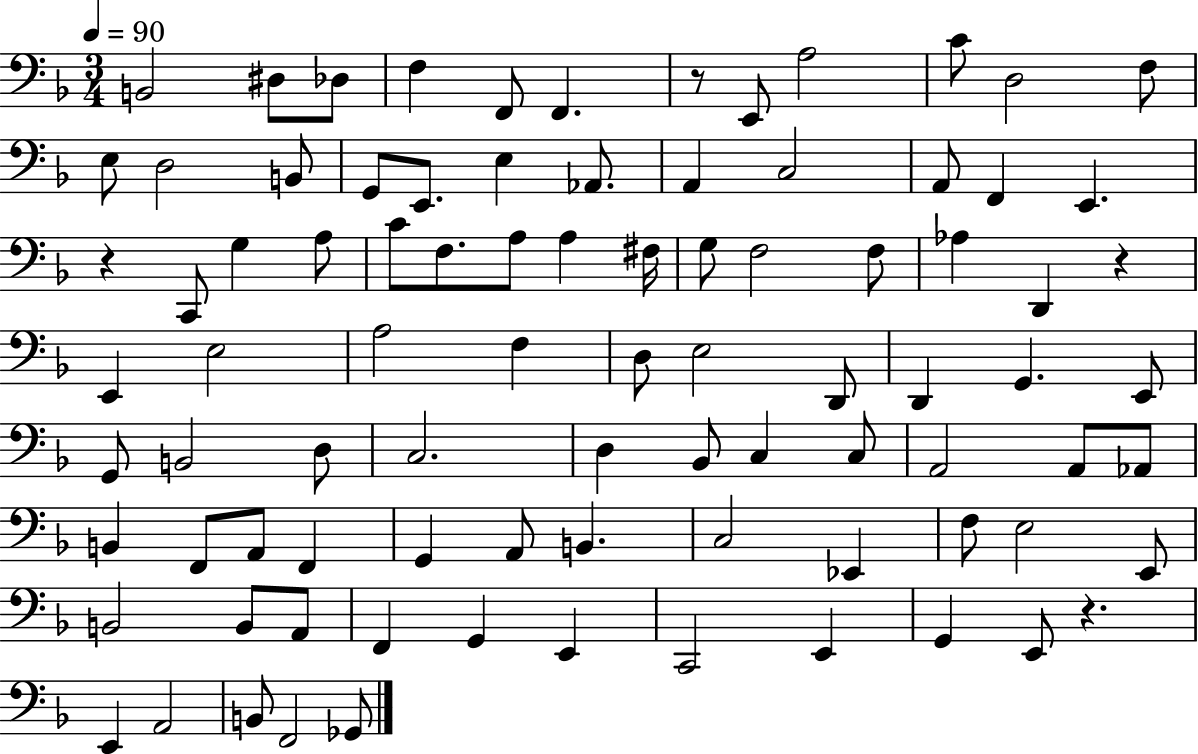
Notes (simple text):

B2/h D#3/e Db3/e F3/q F2/e F2/q. R/e E2/e A3/h C4/e D3/h F3/e E3/e D3/h B2/e G2/e E2/e. E3/q Ab2/e. A2/q C3/h A2/e F2/q E2/q. R/q C2/e G3/q A3/e C4/e F3/e. A3/e A3/q F#3/s G3/e F3/h F3/e Ab3/q D2/q R/q E2/q E3/h A3/h F3/q D3/e E3/h D2/e D2/q G2/q. E2/e G2/e B2/h D3/e C3/h. D3/q Bb2/e C3/q C3/e A2/h A2/e Ab2/e B2/q F2/e A2/e F2/q G2/q A2/e B2/q. C3/h Eb2/q F3/e E3/h E2/e B2/h B2/e A2/e F2/q G2/q E2/q C2/h E2/q G2/q E2/e R/q. E2/q A2/h B2/e F2/h Gb2/e